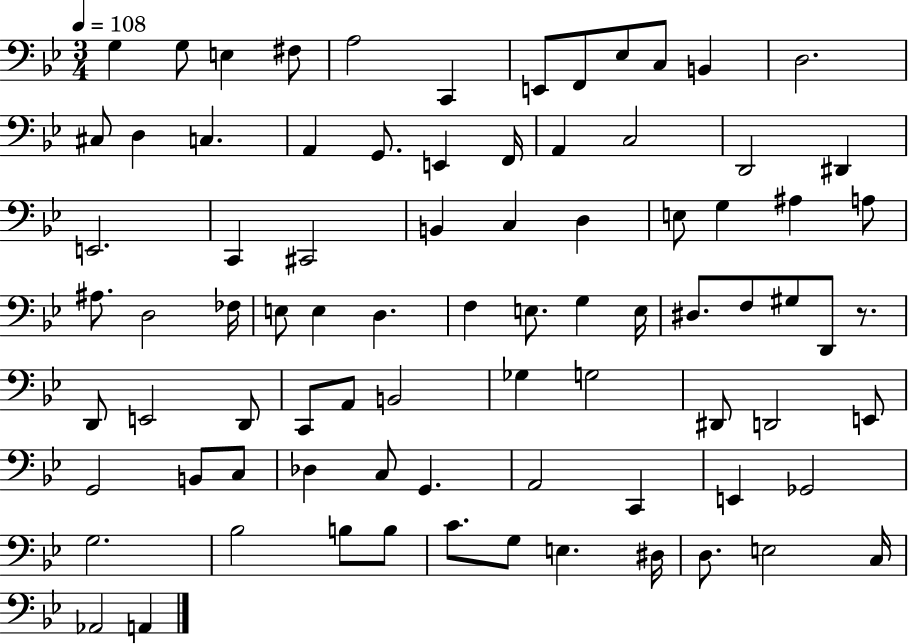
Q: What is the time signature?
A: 3/4